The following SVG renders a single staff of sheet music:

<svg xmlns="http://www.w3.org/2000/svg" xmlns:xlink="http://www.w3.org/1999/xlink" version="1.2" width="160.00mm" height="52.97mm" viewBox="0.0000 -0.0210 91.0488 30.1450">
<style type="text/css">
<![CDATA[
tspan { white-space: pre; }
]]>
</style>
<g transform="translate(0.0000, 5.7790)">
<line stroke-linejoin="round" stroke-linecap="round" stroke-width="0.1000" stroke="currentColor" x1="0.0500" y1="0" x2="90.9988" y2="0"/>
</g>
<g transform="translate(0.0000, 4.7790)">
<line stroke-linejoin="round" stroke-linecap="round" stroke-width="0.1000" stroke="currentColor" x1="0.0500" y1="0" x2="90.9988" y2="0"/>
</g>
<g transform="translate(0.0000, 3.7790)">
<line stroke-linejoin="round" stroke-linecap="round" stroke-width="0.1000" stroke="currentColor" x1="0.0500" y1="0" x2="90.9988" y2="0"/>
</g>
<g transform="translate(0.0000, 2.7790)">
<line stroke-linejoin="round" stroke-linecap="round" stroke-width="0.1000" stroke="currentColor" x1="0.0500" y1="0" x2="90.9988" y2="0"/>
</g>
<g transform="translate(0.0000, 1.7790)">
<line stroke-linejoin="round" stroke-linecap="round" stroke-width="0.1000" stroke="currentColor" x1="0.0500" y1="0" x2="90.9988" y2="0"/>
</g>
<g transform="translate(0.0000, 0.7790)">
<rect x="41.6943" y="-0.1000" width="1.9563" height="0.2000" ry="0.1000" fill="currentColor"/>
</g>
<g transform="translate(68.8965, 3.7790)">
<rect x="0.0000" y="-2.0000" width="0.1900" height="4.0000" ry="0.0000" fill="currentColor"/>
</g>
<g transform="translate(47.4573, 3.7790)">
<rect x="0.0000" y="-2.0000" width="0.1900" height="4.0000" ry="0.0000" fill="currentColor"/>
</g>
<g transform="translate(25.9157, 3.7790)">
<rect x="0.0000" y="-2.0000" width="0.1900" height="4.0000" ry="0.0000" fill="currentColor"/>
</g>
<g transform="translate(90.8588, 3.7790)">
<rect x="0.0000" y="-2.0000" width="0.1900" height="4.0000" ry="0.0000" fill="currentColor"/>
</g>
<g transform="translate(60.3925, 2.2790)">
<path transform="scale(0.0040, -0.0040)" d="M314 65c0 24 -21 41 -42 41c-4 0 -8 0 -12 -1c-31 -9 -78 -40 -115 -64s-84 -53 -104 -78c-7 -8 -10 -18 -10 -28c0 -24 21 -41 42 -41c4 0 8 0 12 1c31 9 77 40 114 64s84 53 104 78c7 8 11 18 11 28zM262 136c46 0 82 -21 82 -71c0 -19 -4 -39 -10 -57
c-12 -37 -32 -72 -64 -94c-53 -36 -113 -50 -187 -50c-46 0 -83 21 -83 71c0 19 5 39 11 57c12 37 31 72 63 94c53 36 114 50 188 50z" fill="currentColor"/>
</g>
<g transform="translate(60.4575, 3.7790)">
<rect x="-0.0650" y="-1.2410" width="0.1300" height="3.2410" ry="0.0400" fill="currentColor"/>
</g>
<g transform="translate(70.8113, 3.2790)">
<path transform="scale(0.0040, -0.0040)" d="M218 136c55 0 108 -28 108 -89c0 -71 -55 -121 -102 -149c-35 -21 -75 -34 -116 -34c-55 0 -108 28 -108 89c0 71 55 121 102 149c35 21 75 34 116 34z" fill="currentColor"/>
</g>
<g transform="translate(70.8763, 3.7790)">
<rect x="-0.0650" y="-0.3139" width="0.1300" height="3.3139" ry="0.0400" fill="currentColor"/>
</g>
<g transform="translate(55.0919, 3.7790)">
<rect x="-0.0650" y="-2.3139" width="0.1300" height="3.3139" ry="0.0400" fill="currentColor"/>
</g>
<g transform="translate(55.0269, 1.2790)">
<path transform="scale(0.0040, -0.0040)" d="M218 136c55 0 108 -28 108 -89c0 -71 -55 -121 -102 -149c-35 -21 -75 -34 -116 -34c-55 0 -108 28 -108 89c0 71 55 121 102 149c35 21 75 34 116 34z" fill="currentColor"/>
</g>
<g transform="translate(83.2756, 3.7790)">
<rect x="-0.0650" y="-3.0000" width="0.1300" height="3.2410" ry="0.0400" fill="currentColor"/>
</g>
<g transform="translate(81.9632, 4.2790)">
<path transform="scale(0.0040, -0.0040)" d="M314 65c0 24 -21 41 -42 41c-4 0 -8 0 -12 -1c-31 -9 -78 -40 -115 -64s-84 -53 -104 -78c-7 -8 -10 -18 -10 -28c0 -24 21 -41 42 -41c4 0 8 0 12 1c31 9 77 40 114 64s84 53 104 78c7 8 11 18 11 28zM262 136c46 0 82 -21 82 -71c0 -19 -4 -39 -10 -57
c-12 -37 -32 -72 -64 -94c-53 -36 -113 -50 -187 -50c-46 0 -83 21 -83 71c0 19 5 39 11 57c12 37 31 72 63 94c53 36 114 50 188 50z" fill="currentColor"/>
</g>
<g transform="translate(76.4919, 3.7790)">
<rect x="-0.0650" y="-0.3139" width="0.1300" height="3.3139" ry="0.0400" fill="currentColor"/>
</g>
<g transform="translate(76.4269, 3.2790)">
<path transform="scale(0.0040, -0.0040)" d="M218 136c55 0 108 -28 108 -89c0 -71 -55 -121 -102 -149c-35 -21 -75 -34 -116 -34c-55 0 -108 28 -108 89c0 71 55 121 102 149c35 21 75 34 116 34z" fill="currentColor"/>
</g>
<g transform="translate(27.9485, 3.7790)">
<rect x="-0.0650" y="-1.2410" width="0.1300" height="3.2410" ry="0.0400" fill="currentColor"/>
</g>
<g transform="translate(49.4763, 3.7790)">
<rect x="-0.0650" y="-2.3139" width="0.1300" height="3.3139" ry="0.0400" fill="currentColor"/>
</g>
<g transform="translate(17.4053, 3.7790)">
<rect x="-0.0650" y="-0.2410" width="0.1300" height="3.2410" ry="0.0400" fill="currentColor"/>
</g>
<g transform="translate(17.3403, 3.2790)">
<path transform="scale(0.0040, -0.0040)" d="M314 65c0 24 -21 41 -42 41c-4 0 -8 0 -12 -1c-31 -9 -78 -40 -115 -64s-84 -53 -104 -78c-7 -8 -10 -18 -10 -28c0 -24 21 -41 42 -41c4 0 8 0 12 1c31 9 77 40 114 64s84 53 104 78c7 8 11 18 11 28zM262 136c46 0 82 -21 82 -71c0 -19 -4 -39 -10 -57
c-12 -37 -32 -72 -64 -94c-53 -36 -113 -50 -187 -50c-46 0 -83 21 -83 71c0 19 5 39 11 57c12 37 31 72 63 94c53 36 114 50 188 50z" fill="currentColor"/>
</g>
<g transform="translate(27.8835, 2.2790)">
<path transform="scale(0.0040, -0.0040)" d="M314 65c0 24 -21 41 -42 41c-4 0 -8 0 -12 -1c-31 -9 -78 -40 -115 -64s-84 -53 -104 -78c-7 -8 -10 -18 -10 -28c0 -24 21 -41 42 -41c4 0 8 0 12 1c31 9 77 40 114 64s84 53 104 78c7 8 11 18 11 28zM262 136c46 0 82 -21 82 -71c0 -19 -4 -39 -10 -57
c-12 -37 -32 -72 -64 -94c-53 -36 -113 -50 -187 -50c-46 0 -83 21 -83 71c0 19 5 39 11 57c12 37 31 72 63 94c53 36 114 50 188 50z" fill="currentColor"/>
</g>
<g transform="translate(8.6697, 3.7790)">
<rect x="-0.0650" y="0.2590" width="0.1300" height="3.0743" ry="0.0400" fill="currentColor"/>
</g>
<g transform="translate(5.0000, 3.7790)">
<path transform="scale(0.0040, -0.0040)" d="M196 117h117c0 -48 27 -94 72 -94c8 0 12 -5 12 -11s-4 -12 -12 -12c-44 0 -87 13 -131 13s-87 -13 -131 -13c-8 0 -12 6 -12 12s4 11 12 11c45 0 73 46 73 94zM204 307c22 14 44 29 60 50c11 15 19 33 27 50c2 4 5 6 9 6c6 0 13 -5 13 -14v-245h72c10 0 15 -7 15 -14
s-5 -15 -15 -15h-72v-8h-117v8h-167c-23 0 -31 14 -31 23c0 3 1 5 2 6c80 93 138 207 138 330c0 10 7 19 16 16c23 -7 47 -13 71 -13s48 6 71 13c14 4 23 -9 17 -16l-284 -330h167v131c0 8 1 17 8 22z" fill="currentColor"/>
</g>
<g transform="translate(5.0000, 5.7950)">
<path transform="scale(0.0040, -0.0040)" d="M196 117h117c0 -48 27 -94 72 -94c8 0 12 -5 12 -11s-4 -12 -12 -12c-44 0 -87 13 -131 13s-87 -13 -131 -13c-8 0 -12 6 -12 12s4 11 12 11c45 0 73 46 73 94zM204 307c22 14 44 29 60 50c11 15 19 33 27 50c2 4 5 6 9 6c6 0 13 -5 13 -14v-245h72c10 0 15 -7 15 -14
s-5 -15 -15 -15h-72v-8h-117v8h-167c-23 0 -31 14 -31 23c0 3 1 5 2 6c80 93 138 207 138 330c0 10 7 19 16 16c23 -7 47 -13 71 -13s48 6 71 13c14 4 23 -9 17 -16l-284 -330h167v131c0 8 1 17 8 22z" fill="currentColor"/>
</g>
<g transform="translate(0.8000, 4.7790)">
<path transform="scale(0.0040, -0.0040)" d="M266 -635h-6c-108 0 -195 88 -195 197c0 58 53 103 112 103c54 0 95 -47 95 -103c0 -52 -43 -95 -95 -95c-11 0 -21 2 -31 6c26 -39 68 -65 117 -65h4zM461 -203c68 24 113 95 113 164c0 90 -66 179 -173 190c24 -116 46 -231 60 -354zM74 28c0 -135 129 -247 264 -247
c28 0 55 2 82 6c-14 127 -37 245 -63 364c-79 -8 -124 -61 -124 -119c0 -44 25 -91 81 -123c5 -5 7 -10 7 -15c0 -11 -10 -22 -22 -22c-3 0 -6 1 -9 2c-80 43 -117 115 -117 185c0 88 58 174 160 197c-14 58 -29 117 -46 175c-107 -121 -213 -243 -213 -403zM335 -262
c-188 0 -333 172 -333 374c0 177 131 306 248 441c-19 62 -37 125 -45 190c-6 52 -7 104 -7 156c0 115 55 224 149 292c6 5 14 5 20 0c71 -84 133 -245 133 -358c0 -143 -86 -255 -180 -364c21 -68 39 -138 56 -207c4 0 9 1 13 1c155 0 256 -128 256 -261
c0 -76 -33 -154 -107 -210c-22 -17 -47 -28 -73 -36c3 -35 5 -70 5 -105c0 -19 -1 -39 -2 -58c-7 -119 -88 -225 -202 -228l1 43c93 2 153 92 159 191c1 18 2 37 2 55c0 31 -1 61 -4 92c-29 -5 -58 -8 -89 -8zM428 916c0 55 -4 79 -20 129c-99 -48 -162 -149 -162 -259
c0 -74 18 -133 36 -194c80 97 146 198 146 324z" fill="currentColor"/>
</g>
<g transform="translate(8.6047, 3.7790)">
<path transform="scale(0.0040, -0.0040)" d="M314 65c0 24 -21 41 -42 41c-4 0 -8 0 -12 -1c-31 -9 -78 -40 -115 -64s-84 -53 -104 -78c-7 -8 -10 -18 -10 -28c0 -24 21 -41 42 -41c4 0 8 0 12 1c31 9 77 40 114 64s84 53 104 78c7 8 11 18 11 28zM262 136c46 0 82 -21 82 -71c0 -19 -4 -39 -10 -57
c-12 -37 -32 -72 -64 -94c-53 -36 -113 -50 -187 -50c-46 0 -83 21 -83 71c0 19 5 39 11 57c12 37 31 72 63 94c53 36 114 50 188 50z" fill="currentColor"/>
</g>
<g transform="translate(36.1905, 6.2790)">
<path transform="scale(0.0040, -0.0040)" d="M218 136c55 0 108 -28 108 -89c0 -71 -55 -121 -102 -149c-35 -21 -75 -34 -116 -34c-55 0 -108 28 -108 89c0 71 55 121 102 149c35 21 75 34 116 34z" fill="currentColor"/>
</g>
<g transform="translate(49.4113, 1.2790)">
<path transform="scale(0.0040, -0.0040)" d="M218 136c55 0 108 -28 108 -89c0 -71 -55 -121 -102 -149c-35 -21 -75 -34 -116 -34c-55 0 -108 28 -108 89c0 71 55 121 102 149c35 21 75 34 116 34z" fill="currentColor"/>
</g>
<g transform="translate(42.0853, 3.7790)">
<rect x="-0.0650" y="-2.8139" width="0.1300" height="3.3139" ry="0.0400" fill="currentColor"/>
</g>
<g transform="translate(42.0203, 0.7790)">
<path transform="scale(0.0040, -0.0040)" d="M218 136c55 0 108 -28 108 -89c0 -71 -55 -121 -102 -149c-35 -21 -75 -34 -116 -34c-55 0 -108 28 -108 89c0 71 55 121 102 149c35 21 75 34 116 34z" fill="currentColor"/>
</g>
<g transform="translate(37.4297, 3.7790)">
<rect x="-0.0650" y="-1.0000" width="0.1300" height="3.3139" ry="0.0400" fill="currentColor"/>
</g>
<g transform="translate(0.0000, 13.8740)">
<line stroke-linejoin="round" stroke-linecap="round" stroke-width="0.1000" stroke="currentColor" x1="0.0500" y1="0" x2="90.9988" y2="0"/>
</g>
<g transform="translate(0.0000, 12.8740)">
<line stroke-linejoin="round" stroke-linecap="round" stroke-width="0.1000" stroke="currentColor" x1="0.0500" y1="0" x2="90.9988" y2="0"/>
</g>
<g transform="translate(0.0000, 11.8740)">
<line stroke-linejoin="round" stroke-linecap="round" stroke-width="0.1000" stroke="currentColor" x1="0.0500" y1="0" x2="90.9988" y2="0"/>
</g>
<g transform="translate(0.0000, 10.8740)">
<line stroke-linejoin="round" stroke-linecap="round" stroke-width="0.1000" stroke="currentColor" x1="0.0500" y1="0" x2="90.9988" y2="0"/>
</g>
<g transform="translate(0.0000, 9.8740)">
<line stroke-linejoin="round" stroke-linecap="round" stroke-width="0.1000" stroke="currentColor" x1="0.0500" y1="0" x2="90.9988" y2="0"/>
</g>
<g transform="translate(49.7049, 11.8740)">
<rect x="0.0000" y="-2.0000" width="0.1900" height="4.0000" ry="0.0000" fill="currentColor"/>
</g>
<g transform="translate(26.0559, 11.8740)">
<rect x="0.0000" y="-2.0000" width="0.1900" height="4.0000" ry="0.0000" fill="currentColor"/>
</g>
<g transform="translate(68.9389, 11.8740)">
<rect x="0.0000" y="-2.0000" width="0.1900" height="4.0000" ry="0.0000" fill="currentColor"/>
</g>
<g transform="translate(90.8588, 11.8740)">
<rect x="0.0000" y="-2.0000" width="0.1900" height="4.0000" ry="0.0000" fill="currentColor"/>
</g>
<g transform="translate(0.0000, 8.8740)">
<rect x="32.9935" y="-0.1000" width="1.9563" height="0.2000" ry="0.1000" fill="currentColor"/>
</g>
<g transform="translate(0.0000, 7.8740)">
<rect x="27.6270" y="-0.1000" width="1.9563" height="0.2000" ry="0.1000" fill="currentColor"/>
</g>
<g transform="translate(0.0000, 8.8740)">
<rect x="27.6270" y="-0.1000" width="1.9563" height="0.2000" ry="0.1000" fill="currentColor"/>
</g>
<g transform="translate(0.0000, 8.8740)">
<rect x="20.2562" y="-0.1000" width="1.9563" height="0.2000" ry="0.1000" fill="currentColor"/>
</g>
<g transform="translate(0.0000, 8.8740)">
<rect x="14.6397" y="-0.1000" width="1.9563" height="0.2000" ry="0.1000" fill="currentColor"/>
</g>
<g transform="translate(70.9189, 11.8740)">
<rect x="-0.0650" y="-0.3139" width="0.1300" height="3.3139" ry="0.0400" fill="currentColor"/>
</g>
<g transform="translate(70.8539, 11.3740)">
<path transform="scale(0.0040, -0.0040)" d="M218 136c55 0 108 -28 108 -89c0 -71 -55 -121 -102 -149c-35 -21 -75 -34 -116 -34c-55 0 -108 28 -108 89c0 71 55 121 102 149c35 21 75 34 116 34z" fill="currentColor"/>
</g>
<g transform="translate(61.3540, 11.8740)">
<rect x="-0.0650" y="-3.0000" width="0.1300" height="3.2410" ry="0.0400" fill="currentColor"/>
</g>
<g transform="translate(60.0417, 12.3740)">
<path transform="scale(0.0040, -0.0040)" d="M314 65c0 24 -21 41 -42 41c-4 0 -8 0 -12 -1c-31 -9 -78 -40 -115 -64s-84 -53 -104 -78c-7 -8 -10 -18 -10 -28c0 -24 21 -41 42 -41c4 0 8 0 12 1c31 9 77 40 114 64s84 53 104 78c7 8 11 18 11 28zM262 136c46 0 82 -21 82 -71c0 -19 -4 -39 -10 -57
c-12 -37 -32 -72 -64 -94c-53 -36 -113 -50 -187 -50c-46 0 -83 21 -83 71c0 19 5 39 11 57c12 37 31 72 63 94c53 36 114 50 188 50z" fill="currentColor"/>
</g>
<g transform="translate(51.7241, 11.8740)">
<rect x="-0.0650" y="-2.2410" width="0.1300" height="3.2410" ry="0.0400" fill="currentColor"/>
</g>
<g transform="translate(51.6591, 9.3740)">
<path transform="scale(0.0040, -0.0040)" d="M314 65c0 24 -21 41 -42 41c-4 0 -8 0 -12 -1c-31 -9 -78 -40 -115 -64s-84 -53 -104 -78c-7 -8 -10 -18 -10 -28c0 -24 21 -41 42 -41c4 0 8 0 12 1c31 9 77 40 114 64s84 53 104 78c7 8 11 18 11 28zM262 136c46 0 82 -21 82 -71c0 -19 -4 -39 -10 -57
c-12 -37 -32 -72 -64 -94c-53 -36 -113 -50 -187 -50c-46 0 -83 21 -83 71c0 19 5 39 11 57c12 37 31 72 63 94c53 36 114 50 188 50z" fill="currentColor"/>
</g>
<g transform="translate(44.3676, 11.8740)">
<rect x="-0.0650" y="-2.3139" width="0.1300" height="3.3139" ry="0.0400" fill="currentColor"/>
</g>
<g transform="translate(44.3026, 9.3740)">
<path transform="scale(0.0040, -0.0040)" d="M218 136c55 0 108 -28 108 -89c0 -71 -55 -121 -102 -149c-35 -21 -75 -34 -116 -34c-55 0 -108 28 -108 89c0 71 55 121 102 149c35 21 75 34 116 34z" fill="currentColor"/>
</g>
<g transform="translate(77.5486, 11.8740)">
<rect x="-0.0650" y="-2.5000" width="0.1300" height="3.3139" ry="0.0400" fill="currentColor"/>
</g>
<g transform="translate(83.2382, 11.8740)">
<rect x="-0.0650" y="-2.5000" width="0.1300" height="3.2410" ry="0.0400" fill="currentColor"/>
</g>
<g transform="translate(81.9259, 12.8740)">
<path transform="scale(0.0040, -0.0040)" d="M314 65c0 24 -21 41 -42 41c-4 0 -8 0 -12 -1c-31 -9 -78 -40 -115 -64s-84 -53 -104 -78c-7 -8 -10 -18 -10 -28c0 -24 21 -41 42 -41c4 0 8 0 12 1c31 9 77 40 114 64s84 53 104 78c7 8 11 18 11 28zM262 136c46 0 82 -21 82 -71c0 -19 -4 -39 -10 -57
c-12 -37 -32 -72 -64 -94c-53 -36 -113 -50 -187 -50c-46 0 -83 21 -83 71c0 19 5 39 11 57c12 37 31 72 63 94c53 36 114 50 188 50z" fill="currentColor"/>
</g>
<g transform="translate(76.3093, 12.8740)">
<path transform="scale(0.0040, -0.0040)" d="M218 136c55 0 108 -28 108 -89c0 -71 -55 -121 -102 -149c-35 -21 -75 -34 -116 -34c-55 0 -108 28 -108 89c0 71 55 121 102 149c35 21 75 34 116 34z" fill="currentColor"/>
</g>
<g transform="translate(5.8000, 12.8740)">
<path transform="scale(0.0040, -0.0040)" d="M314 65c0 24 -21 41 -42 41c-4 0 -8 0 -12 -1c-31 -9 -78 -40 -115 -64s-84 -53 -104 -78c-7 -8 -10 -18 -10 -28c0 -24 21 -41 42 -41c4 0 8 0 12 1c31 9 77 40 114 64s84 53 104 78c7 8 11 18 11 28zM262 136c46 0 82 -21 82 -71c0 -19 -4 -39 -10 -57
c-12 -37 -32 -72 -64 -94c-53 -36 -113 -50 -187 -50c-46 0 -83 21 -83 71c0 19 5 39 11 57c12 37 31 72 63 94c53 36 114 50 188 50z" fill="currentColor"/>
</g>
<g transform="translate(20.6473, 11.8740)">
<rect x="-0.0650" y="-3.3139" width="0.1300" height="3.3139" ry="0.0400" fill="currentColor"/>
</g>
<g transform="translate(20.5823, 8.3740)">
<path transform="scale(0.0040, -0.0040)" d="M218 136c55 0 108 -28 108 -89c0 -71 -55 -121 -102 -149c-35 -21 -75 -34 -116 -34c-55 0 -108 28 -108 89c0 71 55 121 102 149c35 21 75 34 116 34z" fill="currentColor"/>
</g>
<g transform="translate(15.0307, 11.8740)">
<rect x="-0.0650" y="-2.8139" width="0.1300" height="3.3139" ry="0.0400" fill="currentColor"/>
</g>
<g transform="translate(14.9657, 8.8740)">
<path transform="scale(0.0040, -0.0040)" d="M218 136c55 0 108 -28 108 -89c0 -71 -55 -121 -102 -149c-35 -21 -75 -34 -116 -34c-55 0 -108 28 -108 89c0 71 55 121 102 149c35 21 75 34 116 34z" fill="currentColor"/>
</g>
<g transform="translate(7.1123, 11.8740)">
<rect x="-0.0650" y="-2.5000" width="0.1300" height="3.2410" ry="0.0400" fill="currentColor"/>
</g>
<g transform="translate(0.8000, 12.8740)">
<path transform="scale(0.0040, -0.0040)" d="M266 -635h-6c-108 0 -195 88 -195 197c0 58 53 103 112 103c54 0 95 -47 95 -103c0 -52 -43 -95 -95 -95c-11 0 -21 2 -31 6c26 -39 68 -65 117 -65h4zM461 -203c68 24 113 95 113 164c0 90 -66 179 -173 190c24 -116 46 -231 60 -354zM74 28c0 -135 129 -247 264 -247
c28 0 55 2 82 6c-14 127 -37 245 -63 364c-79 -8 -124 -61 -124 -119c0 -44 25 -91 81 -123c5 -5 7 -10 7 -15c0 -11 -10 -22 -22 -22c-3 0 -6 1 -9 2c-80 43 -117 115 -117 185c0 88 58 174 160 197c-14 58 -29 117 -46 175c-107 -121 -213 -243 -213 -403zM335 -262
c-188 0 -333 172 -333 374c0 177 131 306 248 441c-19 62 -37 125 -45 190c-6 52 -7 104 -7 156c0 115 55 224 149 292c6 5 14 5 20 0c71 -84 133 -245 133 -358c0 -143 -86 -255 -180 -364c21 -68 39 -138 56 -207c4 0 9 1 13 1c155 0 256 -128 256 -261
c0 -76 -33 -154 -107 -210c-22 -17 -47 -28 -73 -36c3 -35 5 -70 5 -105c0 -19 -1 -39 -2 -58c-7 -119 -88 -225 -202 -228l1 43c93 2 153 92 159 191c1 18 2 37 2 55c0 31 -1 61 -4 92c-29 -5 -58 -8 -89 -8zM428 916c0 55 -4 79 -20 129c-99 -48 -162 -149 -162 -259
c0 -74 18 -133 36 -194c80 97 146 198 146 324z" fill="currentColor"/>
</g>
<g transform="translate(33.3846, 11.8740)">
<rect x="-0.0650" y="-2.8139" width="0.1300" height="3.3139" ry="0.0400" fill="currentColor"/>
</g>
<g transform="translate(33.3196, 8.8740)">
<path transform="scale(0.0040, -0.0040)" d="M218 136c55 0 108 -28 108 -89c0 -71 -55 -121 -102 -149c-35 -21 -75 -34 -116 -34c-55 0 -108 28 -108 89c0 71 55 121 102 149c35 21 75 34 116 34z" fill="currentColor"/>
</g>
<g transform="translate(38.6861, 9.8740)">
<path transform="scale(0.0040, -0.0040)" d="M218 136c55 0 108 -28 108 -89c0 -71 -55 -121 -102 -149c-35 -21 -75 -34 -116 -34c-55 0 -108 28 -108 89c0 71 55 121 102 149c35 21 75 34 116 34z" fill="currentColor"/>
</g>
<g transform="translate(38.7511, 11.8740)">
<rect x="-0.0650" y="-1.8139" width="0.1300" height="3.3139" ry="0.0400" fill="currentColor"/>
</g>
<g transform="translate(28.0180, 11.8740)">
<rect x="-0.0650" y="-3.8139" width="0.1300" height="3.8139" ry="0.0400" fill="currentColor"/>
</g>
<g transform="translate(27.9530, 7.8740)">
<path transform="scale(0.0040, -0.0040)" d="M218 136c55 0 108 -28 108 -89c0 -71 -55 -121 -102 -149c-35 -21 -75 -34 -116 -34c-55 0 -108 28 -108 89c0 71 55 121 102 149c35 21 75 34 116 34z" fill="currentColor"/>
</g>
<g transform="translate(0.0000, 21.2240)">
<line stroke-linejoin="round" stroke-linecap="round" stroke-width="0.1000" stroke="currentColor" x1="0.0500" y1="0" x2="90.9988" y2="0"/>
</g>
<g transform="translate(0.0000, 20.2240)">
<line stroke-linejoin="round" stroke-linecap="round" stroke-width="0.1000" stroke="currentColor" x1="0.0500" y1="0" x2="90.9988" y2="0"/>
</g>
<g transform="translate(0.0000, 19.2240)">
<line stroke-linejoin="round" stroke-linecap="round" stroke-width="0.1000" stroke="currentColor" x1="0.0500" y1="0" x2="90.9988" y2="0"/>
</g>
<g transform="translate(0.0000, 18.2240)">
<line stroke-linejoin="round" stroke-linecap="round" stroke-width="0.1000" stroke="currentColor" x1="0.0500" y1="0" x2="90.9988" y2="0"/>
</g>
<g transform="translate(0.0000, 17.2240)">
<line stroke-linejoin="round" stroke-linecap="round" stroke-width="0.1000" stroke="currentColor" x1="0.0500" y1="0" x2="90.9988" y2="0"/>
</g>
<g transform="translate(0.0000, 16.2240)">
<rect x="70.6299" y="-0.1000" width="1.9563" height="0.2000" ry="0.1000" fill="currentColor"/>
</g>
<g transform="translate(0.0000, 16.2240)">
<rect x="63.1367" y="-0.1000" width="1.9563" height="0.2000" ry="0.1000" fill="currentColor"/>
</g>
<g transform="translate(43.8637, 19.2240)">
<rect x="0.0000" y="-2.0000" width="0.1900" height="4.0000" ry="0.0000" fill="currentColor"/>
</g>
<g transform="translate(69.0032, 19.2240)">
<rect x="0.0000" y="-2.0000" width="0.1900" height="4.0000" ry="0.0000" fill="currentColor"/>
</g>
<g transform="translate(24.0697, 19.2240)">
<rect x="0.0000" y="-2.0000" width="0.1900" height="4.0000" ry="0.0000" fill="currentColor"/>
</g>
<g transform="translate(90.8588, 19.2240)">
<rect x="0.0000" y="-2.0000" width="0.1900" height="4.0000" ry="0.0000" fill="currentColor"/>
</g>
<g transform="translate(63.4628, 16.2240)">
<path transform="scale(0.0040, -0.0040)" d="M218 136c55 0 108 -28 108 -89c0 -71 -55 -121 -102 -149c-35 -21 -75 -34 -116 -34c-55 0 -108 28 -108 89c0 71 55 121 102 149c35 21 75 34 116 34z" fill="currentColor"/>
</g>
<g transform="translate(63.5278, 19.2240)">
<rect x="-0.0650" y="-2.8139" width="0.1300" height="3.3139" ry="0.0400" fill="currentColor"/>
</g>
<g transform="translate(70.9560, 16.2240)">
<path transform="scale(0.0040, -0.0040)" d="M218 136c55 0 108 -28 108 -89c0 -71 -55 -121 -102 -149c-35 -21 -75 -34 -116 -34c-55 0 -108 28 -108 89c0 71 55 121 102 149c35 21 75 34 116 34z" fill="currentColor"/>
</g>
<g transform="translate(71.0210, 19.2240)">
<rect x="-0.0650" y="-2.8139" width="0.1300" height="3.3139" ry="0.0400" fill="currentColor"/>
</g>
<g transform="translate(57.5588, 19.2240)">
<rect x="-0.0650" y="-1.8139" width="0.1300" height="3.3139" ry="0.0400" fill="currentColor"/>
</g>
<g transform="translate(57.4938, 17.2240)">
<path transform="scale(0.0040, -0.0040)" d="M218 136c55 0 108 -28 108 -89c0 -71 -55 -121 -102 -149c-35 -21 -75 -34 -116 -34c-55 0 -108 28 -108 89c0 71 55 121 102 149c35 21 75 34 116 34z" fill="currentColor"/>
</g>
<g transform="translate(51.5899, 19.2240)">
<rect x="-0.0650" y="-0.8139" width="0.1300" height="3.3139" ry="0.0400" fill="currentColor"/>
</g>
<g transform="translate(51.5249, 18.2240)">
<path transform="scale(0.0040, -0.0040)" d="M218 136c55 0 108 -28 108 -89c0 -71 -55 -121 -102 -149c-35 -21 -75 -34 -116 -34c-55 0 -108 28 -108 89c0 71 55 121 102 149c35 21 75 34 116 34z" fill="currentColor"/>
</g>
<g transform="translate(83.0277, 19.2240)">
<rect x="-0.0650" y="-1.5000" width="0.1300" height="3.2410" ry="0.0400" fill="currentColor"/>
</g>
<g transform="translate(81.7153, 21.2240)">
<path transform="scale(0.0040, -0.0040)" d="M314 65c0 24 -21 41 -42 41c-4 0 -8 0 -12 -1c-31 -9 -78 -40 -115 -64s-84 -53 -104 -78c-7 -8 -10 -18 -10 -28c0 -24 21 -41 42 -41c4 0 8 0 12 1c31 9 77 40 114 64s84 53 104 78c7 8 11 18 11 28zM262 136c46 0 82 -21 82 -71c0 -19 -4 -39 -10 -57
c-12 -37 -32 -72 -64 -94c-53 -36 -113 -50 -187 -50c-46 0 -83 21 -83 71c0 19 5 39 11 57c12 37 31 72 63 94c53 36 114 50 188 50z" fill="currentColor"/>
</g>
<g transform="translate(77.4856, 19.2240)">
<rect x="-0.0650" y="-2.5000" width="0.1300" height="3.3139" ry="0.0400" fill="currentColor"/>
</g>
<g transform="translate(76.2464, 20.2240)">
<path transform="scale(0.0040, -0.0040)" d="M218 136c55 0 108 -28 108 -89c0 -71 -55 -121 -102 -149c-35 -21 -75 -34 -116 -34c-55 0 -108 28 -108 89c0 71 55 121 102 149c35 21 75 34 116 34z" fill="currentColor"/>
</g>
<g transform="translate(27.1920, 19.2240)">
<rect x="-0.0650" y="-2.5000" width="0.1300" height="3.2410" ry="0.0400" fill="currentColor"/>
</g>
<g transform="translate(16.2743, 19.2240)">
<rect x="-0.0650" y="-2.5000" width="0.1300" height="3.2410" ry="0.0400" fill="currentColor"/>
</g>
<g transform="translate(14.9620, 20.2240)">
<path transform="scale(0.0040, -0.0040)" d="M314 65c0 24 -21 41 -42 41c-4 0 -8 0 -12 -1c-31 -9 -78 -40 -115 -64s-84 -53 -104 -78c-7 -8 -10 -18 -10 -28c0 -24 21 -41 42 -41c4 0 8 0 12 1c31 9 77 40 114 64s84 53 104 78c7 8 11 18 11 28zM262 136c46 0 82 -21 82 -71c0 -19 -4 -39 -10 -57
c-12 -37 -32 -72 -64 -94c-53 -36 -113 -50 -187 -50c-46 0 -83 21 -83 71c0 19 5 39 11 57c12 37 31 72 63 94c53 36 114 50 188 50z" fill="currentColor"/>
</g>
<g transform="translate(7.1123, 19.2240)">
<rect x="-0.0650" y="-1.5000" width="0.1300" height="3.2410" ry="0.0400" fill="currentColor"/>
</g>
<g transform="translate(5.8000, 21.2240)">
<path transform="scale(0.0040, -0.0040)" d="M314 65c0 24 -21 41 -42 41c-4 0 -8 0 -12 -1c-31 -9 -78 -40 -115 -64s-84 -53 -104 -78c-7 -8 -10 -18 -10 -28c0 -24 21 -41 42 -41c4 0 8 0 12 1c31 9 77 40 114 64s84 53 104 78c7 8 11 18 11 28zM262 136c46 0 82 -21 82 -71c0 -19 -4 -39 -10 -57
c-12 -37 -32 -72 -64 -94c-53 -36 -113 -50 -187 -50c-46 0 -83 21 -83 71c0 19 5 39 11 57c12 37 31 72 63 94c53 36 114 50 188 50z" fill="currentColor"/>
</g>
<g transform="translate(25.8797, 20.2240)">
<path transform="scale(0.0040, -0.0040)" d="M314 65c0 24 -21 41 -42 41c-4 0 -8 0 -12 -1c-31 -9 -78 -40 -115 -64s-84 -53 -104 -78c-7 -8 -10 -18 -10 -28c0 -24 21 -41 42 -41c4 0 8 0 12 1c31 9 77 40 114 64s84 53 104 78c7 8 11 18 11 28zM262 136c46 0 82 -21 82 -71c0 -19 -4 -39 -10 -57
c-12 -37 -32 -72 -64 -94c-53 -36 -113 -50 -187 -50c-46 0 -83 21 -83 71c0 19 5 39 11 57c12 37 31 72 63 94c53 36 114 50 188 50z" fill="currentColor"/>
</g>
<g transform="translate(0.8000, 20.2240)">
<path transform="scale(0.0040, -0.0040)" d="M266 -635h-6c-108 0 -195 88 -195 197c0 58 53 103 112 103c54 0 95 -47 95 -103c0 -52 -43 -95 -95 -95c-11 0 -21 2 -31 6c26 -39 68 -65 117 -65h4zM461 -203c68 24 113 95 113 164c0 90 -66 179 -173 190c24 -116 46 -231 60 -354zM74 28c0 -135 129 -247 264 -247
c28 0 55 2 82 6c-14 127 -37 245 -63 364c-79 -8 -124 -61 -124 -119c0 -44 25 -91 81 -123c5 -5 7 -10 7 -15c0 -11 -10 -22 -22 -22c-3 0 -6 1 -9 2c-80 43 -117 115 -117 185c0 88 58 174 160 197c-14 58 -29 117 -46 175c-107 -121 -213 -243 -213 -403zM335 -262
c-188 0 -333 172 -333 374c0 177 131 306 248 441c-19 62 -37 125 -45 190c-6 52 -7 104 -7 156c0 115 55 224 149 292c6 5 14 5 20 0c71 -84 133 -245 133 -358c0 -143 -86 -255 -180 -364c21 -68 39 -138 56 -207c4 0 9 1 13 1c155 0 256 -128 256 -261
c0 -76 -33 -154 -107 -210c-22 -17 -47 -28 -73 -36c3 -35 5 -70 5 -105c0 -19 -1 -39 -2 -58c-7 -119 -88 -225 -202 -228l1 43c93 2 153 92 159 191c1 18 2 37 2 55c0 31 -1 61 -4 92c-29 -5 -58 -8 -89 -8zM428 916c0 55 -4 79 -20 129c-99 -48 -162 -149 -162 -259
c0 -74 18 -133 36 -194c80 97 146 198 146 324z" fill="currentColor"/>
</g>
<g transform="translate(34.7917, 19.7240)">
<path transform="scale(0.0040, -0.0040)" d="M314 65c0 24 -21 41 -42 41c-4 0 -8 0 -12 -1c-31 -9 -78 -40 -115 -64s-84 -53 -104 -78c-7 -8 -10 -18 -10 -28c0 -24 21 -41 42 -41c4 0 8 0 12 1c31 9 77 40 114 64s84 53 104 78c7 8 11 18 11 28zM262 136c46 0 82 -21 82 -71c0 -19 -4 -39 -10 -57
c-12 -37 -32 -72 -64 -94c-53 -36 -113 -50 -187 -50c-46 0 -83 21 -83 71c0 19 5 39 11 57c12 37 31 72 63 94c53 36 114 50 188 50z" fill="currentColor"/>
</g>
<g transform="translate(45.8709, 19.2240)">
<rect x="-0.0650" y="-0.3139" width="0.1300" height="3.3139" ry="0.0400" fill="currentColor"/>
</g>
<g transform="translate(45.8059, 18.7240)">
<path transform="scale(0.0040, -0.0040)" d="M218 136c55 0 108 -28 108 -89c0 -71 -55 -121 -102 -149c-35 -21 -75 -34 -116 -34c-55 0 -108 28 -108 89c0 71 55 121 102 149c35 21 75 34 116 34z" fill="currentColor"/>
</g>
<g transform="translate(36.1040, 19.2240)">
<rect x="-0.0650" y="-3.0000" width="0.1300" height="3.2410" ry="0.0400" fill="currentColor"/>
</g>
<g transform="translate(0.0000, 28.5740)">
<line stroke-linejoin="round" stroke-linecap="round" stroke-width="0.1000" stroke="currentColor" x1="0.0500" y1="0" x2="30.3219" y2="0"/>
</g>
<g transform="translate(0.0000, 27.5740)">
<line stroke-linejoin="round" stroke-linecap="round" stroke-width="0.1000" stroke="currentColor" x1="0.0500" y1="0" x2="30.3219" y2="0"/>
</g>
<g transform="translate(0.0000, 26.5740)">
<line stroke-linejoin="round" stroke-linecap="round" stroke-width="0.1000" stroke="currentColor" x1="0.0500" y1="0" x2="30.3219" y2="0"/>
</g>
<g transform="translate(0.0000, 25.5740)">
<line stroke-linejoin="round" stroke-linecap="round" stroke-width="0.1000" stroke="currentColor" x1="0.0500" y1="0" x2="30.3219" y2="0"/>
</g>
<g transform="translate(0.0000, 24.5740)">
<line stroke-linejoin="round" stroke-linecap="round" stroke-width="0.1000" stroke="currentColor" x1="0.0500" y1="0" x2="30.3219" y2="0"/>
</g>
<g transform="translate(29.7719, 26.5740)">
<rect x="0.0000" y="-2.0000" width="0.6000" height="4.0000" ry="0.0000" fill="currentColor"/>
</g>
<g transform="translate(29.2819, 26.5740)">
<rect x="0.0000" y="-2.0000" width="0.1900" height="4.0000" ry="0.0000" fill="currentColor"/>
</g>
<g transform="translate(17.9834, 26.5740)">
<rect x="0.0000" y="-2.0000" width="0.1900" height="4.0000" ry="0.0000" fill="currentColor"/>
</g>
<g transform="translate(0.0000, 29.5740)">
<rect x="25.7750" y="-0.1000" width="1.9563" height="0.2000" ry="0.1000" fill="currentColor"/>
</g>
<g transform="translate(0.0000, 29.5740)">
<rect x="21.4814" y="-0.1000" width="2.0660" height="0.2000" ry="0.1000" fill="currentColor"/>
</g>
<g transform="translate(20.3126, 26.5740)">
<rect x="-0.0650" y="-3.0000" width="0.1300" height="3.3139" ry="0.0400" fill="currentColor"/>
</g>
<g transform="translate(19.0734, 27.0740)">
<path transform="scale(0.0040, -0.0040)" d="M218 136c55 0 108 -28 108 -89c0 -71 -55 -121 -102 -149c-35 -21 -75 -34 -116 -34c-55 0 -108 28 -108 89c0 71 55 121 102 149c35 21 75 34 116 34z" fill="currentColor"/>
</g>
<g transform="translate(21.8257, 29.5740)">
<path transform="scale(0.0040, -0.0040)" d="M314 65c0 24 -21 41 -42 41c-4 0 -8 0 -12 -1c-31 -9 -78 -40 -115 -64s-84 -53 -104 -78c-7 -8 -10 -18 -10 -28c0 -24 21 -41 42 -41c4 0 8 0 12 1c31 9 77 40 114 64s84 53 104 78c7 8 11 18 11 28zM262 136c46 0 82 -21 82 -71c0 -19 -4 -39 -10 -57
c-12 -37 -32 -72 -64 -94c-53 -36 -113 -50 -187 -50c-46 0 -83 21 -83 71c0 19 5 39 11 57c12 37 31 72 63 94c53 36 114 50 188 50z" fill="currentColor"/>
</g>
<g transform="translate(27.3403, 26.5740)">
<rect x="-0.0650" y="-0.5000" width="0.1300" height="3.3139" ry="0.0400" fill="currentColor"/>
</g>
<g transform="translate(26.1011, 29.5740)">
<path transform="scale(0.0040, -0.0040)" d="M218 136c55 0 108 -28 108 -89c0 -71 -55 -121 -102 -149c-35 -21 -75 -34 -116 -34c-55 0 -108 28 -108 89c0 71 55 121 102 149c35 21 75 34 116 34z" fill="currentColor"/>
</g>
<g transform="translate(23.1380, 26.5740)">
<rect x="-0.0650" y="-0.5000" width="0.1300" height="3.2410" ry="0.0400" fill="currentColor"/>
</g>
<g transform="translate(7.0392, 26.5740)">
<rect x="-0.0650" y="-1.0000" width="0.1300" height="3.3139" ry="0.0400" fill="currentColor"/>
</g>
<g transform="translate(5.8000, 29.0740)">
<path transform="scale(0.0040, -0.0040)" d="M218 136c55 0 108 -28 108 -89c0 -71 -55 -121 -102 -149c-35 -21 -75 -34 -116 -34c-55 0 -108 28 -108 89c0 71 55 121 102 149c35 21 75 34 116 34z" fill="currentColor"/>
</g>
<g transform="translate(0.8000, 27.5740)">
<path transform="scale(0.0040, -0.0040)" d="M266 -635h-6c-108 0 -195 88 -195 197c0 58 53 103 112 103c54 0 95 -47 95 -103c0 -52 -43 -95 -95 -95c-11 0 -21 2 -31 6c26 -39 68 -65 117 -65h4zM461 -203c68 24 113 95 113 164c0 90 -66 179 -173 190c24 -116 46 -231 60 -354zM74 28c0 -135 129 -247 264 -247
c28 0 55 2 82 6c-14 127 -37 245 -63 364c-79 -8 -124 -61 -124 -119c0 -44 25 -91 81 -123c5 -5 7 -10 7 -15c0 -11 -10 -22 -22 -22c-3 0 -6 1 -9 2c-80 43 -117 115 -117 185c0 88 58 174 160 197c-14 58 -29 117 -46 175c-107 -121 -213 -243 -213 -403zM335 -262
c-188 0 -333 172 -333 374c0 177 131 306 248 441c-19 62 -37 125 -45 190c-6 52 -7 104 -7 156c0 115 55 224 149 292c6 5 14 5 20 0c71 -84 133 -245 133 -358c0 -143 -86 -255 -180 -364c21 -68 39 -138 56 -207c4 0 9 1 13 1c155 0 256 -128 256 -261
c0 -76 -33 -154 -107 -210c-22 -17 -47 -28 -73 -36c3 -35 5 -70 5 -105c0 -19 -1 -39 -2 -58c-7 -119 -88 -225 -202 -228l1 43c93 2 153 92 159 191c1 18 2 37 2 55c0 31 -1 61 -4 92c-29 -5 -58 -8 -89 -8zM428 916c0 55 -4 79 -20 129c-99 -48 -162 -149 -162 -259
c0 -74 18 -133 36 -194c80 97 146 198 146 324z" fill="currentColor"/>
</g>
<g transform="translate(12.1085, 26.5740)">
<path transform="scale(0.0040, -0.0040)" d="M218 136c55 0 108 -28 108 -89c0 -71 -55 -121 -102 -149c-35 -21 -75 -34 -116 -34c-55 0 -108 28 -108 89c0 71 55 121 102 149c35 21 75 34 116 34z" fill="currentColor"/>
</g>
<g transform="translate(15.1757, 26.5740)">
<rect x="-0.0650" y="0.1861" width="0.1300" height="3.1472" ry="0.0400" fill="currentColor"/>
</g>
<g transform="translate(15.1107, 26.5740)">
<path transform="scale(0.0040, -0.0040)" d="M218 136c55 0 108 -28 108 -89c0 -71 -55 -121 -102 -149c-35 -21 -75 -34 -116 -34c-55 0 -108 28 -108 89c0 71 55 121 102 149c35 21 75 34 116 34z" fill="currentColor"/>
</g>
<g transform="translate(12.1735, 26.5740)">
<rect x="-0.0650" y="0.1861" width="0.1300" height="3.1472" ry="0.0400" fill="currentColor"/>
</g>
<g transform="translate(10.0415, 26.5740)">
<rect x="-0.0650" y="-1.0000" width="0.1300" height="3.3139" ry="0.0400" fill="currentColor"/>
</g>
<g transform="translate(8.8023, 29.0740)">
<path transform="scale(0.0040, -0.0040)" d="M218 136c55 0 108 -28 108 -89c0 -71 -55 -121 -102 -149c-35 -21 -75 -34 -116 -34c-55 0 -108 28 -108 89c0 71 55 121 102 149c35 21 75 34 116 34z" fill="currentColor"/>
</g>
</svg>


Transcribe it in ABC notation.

X:1
T:
M:4/4
L:1/8
K:C
B4 c4 | e4 D2 a2 | g2 g2 e4 | c2 c2 A4 |
G4 a2 b2 | c'2 a2 f2 g2 | g4 A4 | c2 G2 G4 |
E4 G4 | G4 A4 | c2 d2 f2 a2 | a2 G2 E4 |
D2 D2 B2 B2 | A2 C4 C2 |]